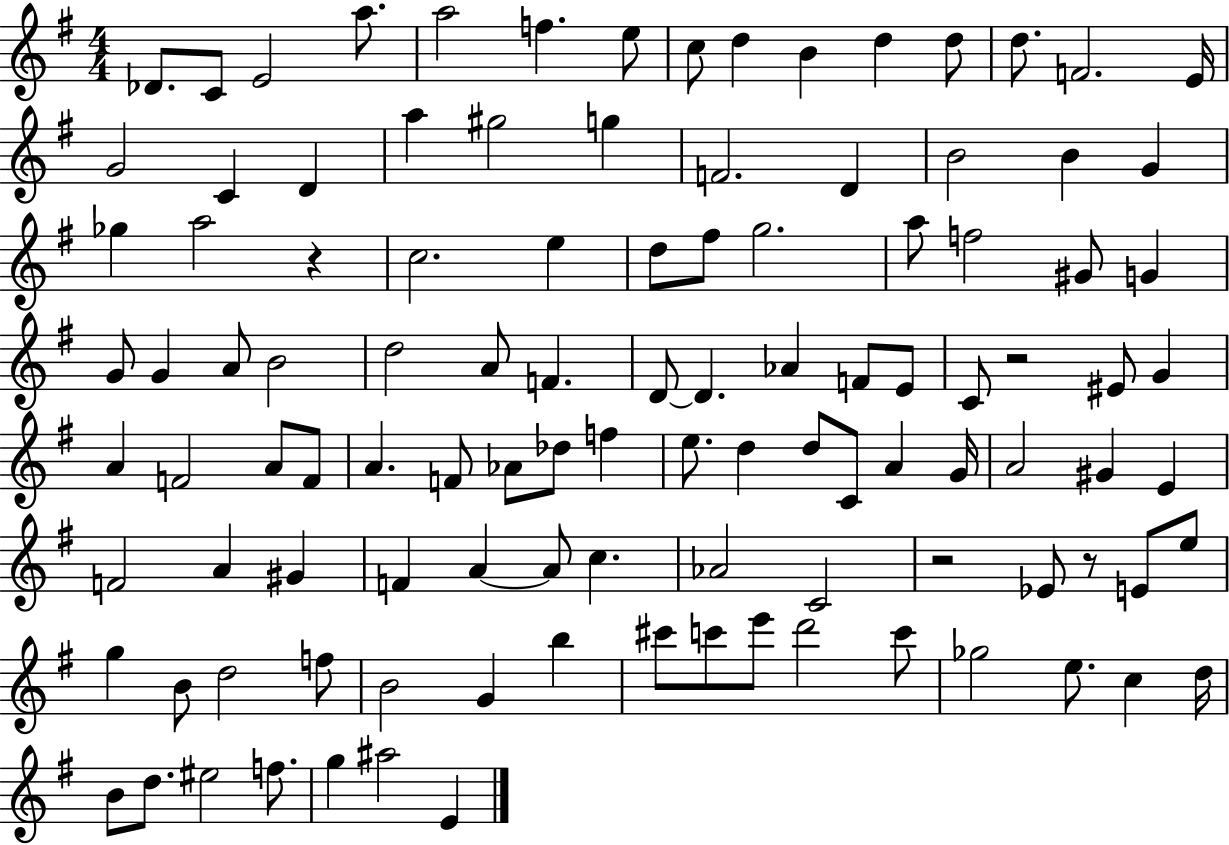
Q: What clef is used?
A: treble